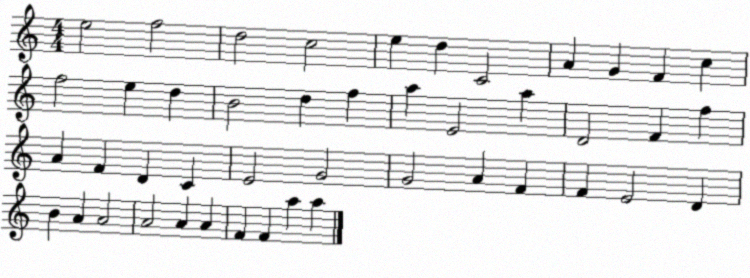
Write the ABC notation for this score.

X:1
T:
M:4/4
L:1/8
K:C
e4 f4 | d4 c4 | e2 d2 C4 | A2 G2 F2 c2 |
f4 e2 d2 | B4 d2 f2 | a2 E4 a2 | D4 F2 f2 |
A2 F2 D2 C2 | E4 G4 | G4 A2 F2 | F2 E4 D2 |
B2 A2 A4 | A4 A2 A2 | F2 F2 a2 a2 |]